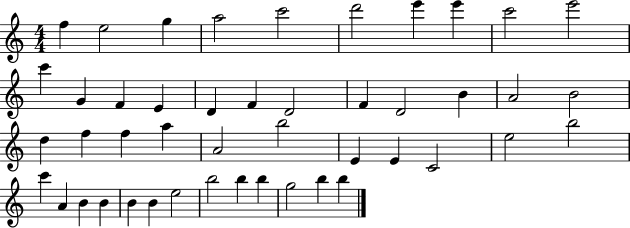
F5/q E5/h G5/q A5/h C6/h D6/h E6/q E6/q C6/h E6/h C6/q G4/q F4/q E4/q D4/q F4/q D4/h F4/q D4/h B4/q A4/h B4/h D5/q F5/q F5/q A5/q A4/h B5/h E4/q E4/q C4/h E5/h B5/h C6/q A4/q B4/q B4/q B4/q B4/q E5/h B5/h B5/q B5/q G5/h B5/q B5/q